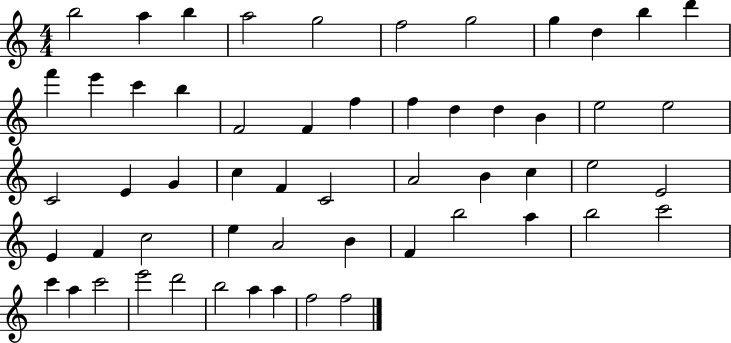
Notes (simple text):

B5/h A5/q B5/q A5/h G5/h F5/h G5/h G5/q D5/q B5/q D6/q F6/q E6/q C6/q B5/q F4/h F4/q F5/q F5/q D5/q D5/q B4/q E5/h E5/h C4/h E4/q G4/q C5/q F4/q C4/h A4/h B4/q C5/q E5/h E4/h E4/q F4/q C5/h E5/q A4/h B4/q F4/q B5/h A5/q B5/h C6/h C6/q A5/q C6/h E6/h D6/h B5/h A5/q A5/q F5/h F5/h